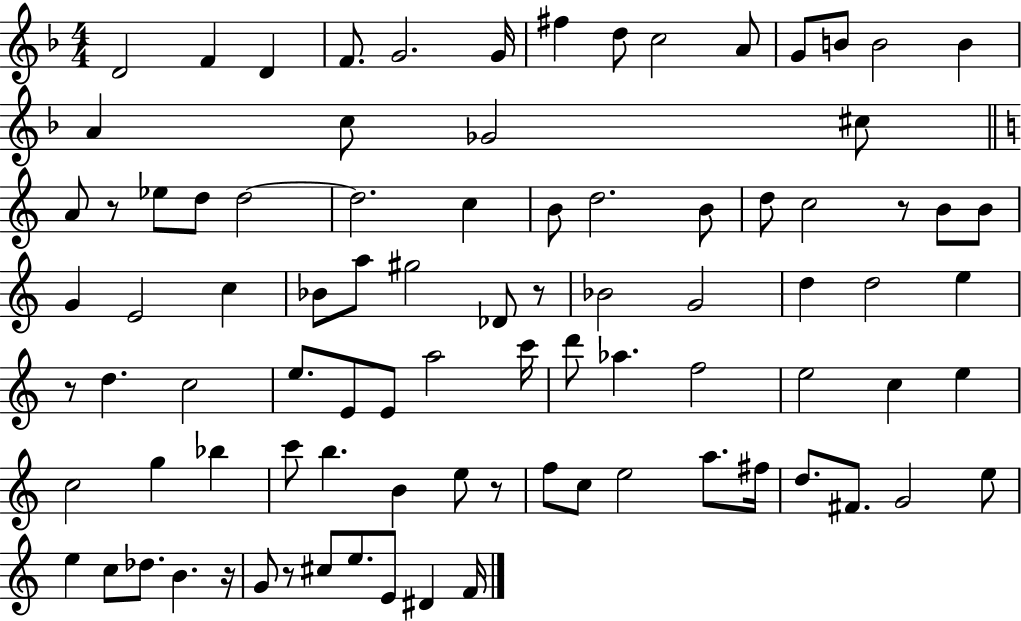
D4/h F4/q D4/q F4/e. G4/h. G4/s F#5/q D5/e C5/h A4/e G4/e B4/e B4/h B4/q A4/q C5/e Gb4/h C#5/e A4/e R/e Eb5/e D5/e D5/h D5/h. C5/q B4/e D5/h. B4/e D5/e C5/h R/e B4/e B4/e G4/q E4/h C5/q Bb4/e A5/e G#5/h Db4/e R/e Bb4/h G4/h D5/q D5/h E5/q R/e D5/q. C5/h E5/e. E4/e E4/e A5/h C6/s D6/e Ab5/q. F5/h E5/h C5/q E5/q C5/h G5/q Bb5/q C6/e B5/q. B4/q E5/e R/e F5/e C5/e E5/h A5/e. F#5/s D5/e. F#4/e. G4/h E5/e E5/q C5/e Db5/e. B4/q. R/s G4/e R/e C#5/e E5/e. E4/e D#4/q F4/s